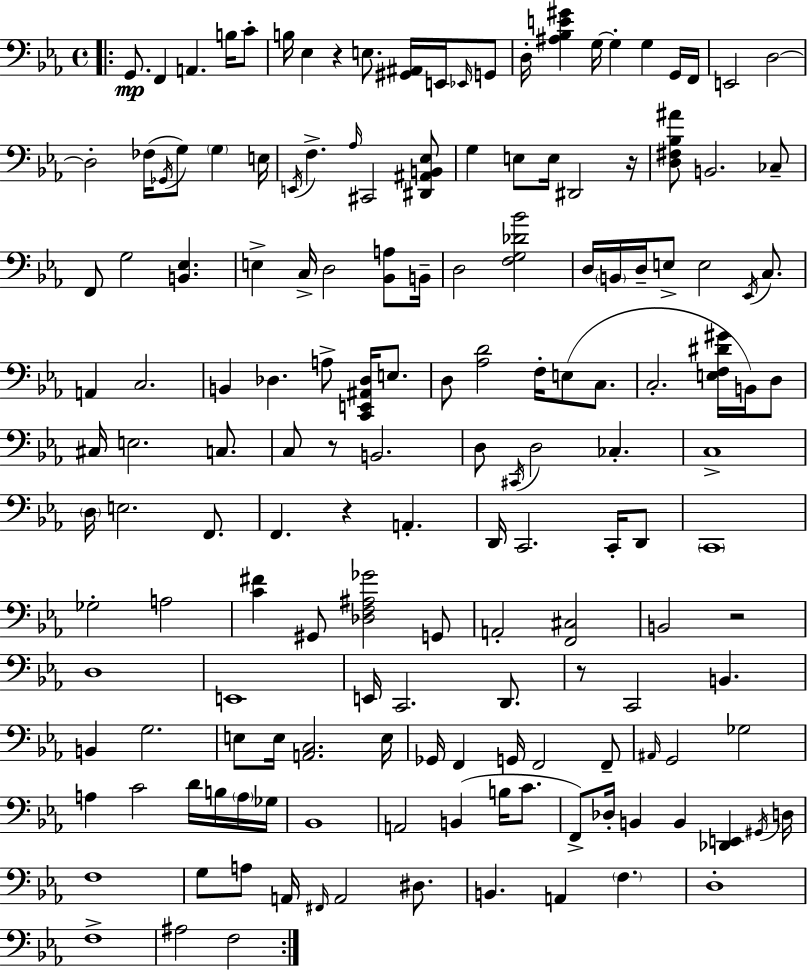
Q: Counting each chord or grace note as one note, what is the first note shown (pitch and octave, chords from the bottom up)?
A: G2